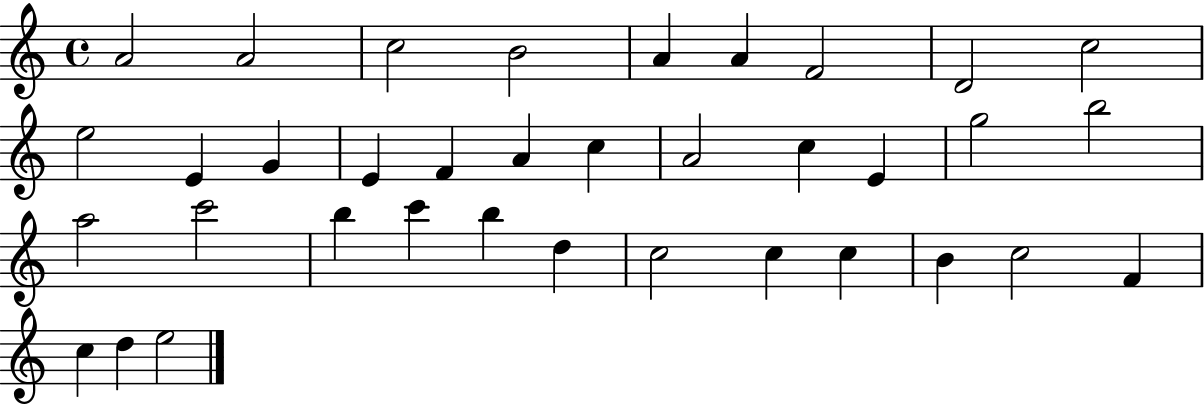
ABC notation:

X:1
T:
M:C
L:1/8
K:C
A4 A4 | c4 B4 | A2 A2 F4 | D4 c4 |
e4 E2 G2 | E2 F2 A2 c2 | A4 c2 E2 | g4 b4 |
a4 c'4 | b2 c'2 b2 d2 | c4 c2 c2 | B2 c4 F2 |
c2 d2 e4 |]